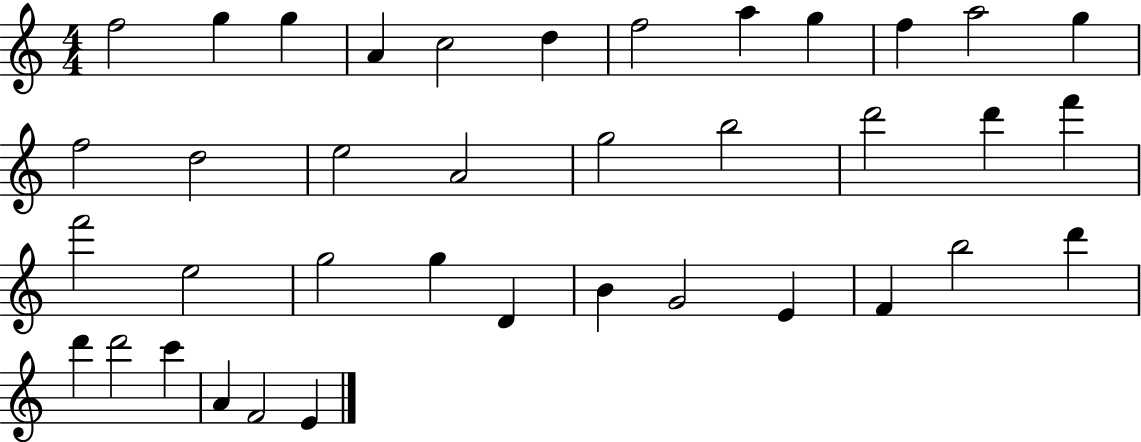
F5/h G5/q G5/q A4/q C5/h D5/q F5/h A5/q G5/q F5/q A5/h G5/q F5/h D5/h E5/h A4/h G5/h B5/h D6/h D6/q F6/q F6/h E5/h G5/h G5/q D4/q B4/q G4/h E4/q F4/q B5/h D6/q D6/q D6/h C6/q A4/q F4/h E4/q